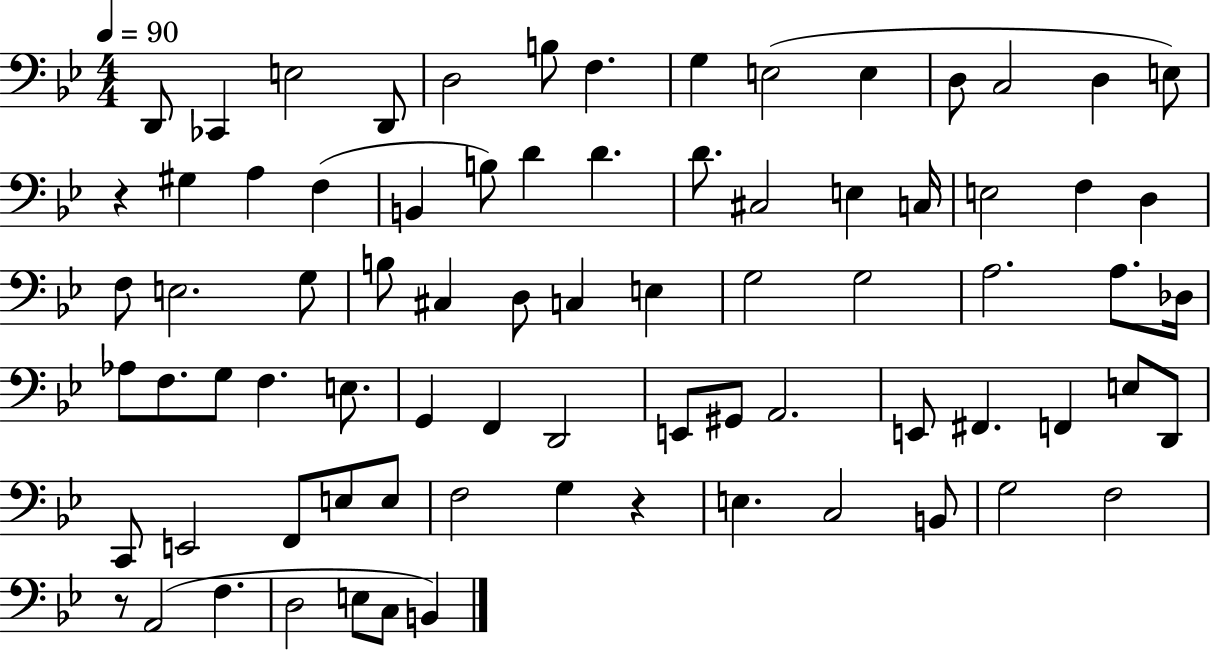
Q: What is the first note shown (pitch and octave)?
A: D2